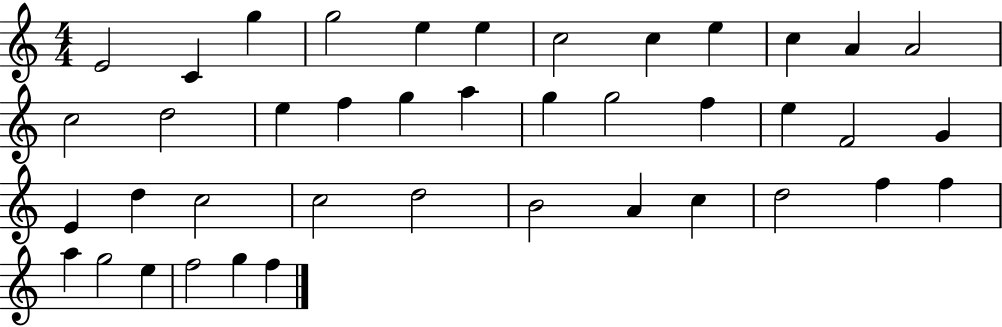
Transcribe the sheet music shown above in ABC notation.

X:1
T:
M:4/4
L:1/8
K:C
E4 C2 g2 | g4 e2 e2 | c4 c2 e2 | c2 A2 A4 |
c4 d4 | e2 f2 g2 a2 | g2 g4 f2 | e2 F4 G2 |
E2 d2 c4 | c4 d4 | B4 A2 c2 | d4 f2 f2 |
a2 g4 e2 | f4 g2 f2 |]